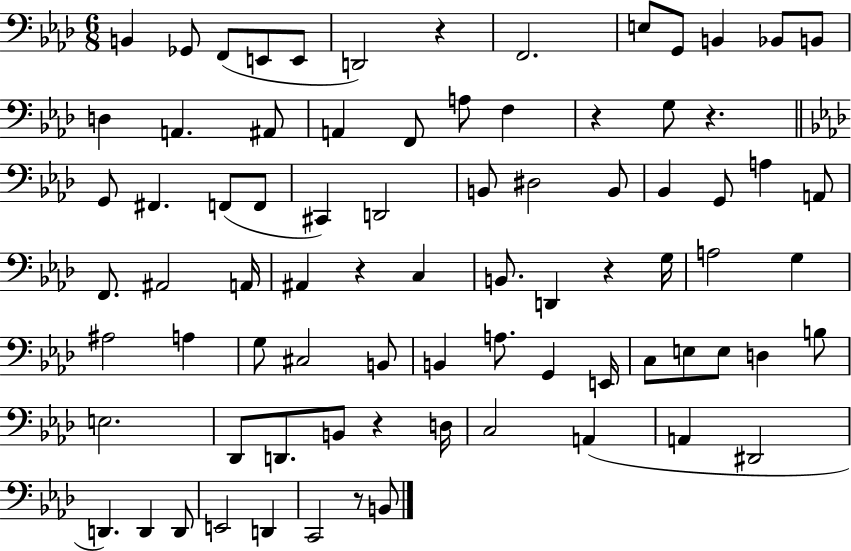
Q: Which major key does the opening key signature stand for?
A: Ab major